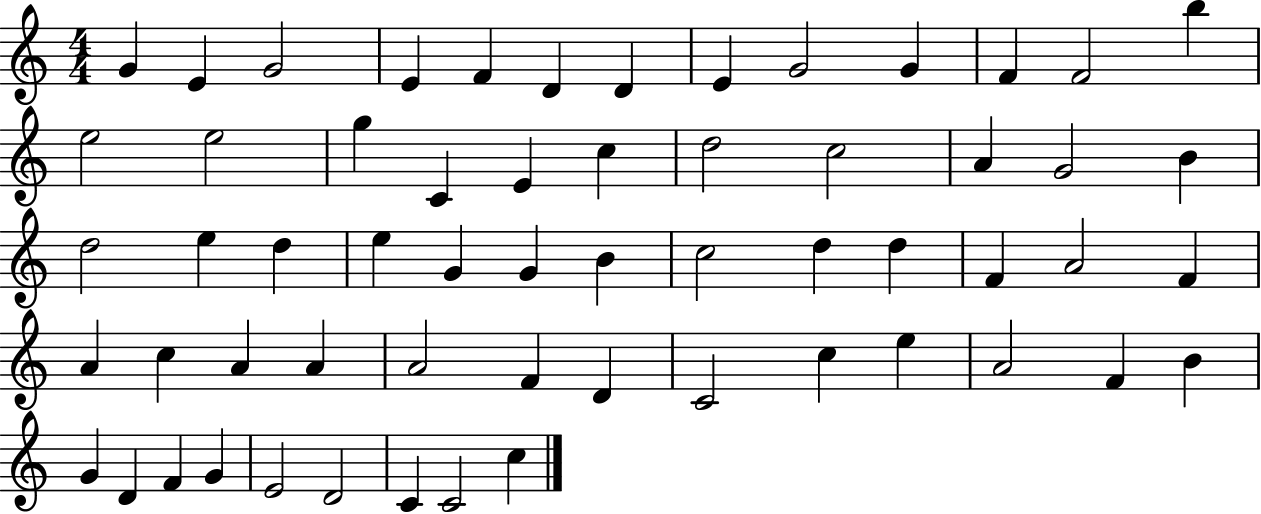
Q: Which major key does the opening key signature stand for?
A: C major